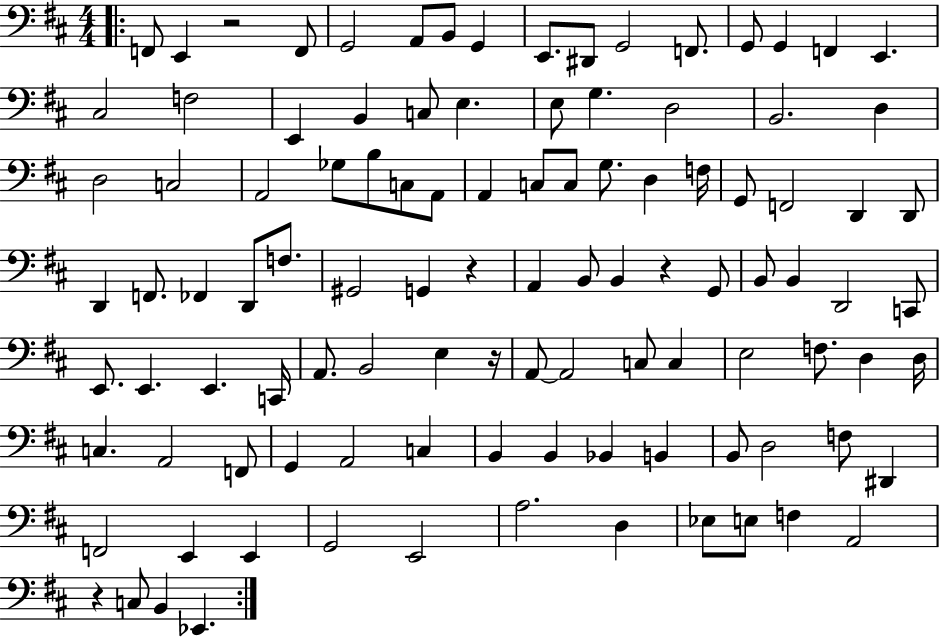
X:1
T:
M:4/4
L:1/8
K:D clef=bass
|: =F,, E,,2 z4 =F,, | G,,4 A,, B,, G,,2 | E,,3/2 ^D,, G,,4 =F,,3/2 | G,, G,,2 =F,,2 E,,3 |
C,4 =F,4 | E,,2 B,,2 =C, E,3 | E, G,3 D,4 | B,,6 D,2 |
D,4 =C,4 | A,,4 _G, B, =C, A,, | A,,2 =C, =C, G,3/2 D,2 =F,/2 | G,, =F,,4 D,,2 D,, |
D,,2 =F,,3/2 _F,,2 D,, =F,3/2 | ^G,,4 =G,,2 z2 | A,,2 B,, B,,2 z2 G,, | B,, B,,2 D,,4 =C,, |
E,,3/2 E,,3 E,,3 =C,,/2 | A,,3/2 B,,4 E,2 z/2 | A,,- A,,4 =C, =C,2 | E,4 =F,3/2 D,2 D,/2 |
=C,3 A,,4 =F,, | G,,2 A,,4 =C,2 | B,,2 B,,2 _B,,2 =B,,2 | B,, D,4 =F, ^D,,2 |
=F,,4 E,,2 E,,2 | G,,4 E,,4 | A,6 D,2 | _E, =E, =F,2 A,,4 |
z2 =C, B,,2 _E,,3 :|